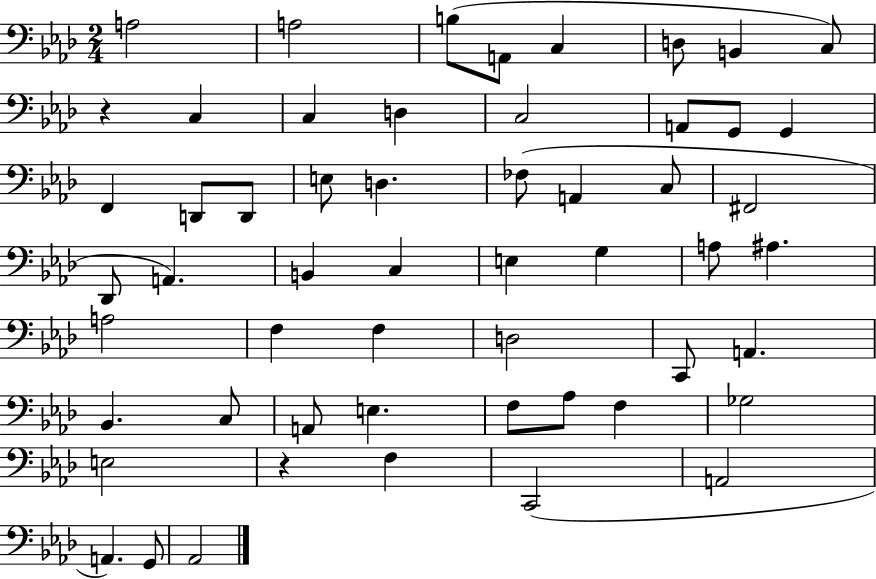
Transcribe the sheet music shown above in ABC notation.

X:1
T:
M:2/4
L:1/8
K:Ab clef=bass
=A,4 | =A,4 | (=B, =A,, C,2 | =D, =B,,2 C,) |
z2 C,2 | C,2 =D,2 | C,4 | =A,, G,, G,,2 |
F,,2 =D,, =D,, | =E, =D,3 | (_F, =A,,2 C, | ^F,,4 |
D,, =A,,3) | =B,,2 C,2 | =E,2 G,2 | =A, ^A,3 |
=A,4 | F,2 F,2 | =D,4 | C,, =A,,3 |
B,,3 C, | =A,, =E,3 | F, A, F,2 | _G,4 |
=E,4 | z2 F,2 | (C,,4 | =A,,4 |
=A,,3) G,, | A,,4 |]